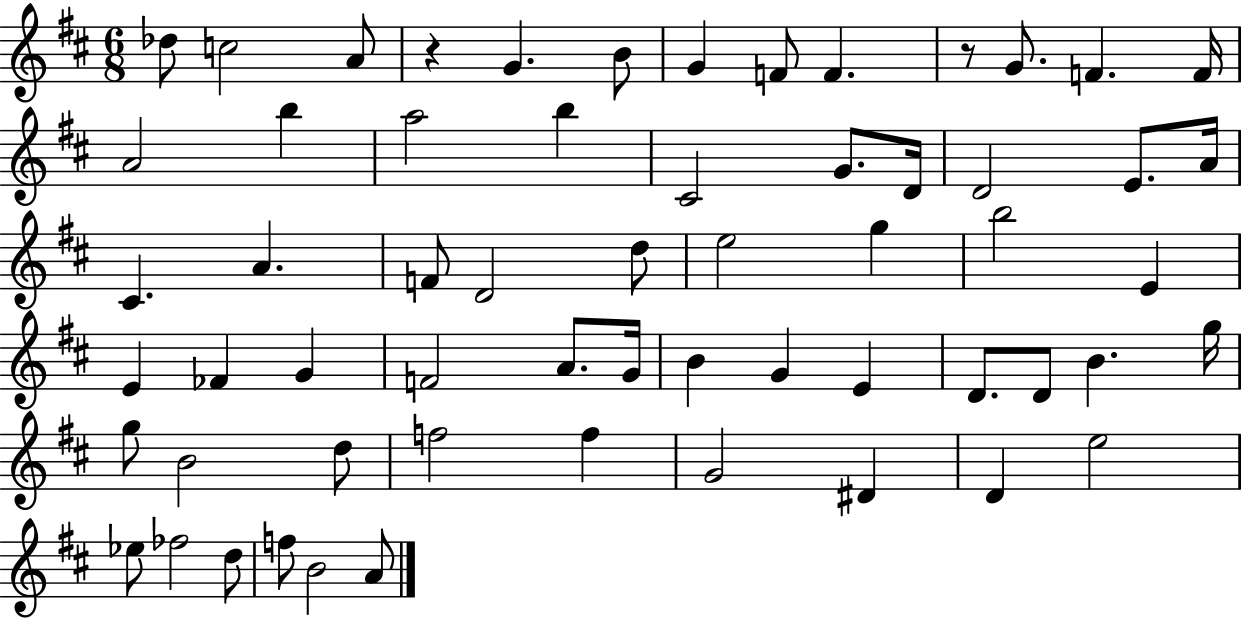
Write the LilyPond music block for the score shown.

{
  \clef treble
  \numericTimeSignature
  \time 6/8
  \key d \major
  des''8 c''2 a'8 | r4 g'4. b'8 | g'4 f'8 f'4. | r8 g'8. f'4. f'16 | \break a'2 b''4 | a''2 b''4 | cis'2 g'8. d'16 | d'2 e'8. a'16 | \break cis'4. a'4. | f'8 d'2 d''8 | e''2 g''4 | b''2 e'4 | \break e'4 fes'4 g'4 | f'2 a'8. g'16 | b'4 g'4 e'4 | d'8. d'8 b'4. g''16 | \break g''8 b'2 d''8 | f''2 f''4 | g'2 dis'4 | d'4 e''2 | \break ees''8 fes''2 d''8 | f''8 b'2 a'8 | \bar "|."
}